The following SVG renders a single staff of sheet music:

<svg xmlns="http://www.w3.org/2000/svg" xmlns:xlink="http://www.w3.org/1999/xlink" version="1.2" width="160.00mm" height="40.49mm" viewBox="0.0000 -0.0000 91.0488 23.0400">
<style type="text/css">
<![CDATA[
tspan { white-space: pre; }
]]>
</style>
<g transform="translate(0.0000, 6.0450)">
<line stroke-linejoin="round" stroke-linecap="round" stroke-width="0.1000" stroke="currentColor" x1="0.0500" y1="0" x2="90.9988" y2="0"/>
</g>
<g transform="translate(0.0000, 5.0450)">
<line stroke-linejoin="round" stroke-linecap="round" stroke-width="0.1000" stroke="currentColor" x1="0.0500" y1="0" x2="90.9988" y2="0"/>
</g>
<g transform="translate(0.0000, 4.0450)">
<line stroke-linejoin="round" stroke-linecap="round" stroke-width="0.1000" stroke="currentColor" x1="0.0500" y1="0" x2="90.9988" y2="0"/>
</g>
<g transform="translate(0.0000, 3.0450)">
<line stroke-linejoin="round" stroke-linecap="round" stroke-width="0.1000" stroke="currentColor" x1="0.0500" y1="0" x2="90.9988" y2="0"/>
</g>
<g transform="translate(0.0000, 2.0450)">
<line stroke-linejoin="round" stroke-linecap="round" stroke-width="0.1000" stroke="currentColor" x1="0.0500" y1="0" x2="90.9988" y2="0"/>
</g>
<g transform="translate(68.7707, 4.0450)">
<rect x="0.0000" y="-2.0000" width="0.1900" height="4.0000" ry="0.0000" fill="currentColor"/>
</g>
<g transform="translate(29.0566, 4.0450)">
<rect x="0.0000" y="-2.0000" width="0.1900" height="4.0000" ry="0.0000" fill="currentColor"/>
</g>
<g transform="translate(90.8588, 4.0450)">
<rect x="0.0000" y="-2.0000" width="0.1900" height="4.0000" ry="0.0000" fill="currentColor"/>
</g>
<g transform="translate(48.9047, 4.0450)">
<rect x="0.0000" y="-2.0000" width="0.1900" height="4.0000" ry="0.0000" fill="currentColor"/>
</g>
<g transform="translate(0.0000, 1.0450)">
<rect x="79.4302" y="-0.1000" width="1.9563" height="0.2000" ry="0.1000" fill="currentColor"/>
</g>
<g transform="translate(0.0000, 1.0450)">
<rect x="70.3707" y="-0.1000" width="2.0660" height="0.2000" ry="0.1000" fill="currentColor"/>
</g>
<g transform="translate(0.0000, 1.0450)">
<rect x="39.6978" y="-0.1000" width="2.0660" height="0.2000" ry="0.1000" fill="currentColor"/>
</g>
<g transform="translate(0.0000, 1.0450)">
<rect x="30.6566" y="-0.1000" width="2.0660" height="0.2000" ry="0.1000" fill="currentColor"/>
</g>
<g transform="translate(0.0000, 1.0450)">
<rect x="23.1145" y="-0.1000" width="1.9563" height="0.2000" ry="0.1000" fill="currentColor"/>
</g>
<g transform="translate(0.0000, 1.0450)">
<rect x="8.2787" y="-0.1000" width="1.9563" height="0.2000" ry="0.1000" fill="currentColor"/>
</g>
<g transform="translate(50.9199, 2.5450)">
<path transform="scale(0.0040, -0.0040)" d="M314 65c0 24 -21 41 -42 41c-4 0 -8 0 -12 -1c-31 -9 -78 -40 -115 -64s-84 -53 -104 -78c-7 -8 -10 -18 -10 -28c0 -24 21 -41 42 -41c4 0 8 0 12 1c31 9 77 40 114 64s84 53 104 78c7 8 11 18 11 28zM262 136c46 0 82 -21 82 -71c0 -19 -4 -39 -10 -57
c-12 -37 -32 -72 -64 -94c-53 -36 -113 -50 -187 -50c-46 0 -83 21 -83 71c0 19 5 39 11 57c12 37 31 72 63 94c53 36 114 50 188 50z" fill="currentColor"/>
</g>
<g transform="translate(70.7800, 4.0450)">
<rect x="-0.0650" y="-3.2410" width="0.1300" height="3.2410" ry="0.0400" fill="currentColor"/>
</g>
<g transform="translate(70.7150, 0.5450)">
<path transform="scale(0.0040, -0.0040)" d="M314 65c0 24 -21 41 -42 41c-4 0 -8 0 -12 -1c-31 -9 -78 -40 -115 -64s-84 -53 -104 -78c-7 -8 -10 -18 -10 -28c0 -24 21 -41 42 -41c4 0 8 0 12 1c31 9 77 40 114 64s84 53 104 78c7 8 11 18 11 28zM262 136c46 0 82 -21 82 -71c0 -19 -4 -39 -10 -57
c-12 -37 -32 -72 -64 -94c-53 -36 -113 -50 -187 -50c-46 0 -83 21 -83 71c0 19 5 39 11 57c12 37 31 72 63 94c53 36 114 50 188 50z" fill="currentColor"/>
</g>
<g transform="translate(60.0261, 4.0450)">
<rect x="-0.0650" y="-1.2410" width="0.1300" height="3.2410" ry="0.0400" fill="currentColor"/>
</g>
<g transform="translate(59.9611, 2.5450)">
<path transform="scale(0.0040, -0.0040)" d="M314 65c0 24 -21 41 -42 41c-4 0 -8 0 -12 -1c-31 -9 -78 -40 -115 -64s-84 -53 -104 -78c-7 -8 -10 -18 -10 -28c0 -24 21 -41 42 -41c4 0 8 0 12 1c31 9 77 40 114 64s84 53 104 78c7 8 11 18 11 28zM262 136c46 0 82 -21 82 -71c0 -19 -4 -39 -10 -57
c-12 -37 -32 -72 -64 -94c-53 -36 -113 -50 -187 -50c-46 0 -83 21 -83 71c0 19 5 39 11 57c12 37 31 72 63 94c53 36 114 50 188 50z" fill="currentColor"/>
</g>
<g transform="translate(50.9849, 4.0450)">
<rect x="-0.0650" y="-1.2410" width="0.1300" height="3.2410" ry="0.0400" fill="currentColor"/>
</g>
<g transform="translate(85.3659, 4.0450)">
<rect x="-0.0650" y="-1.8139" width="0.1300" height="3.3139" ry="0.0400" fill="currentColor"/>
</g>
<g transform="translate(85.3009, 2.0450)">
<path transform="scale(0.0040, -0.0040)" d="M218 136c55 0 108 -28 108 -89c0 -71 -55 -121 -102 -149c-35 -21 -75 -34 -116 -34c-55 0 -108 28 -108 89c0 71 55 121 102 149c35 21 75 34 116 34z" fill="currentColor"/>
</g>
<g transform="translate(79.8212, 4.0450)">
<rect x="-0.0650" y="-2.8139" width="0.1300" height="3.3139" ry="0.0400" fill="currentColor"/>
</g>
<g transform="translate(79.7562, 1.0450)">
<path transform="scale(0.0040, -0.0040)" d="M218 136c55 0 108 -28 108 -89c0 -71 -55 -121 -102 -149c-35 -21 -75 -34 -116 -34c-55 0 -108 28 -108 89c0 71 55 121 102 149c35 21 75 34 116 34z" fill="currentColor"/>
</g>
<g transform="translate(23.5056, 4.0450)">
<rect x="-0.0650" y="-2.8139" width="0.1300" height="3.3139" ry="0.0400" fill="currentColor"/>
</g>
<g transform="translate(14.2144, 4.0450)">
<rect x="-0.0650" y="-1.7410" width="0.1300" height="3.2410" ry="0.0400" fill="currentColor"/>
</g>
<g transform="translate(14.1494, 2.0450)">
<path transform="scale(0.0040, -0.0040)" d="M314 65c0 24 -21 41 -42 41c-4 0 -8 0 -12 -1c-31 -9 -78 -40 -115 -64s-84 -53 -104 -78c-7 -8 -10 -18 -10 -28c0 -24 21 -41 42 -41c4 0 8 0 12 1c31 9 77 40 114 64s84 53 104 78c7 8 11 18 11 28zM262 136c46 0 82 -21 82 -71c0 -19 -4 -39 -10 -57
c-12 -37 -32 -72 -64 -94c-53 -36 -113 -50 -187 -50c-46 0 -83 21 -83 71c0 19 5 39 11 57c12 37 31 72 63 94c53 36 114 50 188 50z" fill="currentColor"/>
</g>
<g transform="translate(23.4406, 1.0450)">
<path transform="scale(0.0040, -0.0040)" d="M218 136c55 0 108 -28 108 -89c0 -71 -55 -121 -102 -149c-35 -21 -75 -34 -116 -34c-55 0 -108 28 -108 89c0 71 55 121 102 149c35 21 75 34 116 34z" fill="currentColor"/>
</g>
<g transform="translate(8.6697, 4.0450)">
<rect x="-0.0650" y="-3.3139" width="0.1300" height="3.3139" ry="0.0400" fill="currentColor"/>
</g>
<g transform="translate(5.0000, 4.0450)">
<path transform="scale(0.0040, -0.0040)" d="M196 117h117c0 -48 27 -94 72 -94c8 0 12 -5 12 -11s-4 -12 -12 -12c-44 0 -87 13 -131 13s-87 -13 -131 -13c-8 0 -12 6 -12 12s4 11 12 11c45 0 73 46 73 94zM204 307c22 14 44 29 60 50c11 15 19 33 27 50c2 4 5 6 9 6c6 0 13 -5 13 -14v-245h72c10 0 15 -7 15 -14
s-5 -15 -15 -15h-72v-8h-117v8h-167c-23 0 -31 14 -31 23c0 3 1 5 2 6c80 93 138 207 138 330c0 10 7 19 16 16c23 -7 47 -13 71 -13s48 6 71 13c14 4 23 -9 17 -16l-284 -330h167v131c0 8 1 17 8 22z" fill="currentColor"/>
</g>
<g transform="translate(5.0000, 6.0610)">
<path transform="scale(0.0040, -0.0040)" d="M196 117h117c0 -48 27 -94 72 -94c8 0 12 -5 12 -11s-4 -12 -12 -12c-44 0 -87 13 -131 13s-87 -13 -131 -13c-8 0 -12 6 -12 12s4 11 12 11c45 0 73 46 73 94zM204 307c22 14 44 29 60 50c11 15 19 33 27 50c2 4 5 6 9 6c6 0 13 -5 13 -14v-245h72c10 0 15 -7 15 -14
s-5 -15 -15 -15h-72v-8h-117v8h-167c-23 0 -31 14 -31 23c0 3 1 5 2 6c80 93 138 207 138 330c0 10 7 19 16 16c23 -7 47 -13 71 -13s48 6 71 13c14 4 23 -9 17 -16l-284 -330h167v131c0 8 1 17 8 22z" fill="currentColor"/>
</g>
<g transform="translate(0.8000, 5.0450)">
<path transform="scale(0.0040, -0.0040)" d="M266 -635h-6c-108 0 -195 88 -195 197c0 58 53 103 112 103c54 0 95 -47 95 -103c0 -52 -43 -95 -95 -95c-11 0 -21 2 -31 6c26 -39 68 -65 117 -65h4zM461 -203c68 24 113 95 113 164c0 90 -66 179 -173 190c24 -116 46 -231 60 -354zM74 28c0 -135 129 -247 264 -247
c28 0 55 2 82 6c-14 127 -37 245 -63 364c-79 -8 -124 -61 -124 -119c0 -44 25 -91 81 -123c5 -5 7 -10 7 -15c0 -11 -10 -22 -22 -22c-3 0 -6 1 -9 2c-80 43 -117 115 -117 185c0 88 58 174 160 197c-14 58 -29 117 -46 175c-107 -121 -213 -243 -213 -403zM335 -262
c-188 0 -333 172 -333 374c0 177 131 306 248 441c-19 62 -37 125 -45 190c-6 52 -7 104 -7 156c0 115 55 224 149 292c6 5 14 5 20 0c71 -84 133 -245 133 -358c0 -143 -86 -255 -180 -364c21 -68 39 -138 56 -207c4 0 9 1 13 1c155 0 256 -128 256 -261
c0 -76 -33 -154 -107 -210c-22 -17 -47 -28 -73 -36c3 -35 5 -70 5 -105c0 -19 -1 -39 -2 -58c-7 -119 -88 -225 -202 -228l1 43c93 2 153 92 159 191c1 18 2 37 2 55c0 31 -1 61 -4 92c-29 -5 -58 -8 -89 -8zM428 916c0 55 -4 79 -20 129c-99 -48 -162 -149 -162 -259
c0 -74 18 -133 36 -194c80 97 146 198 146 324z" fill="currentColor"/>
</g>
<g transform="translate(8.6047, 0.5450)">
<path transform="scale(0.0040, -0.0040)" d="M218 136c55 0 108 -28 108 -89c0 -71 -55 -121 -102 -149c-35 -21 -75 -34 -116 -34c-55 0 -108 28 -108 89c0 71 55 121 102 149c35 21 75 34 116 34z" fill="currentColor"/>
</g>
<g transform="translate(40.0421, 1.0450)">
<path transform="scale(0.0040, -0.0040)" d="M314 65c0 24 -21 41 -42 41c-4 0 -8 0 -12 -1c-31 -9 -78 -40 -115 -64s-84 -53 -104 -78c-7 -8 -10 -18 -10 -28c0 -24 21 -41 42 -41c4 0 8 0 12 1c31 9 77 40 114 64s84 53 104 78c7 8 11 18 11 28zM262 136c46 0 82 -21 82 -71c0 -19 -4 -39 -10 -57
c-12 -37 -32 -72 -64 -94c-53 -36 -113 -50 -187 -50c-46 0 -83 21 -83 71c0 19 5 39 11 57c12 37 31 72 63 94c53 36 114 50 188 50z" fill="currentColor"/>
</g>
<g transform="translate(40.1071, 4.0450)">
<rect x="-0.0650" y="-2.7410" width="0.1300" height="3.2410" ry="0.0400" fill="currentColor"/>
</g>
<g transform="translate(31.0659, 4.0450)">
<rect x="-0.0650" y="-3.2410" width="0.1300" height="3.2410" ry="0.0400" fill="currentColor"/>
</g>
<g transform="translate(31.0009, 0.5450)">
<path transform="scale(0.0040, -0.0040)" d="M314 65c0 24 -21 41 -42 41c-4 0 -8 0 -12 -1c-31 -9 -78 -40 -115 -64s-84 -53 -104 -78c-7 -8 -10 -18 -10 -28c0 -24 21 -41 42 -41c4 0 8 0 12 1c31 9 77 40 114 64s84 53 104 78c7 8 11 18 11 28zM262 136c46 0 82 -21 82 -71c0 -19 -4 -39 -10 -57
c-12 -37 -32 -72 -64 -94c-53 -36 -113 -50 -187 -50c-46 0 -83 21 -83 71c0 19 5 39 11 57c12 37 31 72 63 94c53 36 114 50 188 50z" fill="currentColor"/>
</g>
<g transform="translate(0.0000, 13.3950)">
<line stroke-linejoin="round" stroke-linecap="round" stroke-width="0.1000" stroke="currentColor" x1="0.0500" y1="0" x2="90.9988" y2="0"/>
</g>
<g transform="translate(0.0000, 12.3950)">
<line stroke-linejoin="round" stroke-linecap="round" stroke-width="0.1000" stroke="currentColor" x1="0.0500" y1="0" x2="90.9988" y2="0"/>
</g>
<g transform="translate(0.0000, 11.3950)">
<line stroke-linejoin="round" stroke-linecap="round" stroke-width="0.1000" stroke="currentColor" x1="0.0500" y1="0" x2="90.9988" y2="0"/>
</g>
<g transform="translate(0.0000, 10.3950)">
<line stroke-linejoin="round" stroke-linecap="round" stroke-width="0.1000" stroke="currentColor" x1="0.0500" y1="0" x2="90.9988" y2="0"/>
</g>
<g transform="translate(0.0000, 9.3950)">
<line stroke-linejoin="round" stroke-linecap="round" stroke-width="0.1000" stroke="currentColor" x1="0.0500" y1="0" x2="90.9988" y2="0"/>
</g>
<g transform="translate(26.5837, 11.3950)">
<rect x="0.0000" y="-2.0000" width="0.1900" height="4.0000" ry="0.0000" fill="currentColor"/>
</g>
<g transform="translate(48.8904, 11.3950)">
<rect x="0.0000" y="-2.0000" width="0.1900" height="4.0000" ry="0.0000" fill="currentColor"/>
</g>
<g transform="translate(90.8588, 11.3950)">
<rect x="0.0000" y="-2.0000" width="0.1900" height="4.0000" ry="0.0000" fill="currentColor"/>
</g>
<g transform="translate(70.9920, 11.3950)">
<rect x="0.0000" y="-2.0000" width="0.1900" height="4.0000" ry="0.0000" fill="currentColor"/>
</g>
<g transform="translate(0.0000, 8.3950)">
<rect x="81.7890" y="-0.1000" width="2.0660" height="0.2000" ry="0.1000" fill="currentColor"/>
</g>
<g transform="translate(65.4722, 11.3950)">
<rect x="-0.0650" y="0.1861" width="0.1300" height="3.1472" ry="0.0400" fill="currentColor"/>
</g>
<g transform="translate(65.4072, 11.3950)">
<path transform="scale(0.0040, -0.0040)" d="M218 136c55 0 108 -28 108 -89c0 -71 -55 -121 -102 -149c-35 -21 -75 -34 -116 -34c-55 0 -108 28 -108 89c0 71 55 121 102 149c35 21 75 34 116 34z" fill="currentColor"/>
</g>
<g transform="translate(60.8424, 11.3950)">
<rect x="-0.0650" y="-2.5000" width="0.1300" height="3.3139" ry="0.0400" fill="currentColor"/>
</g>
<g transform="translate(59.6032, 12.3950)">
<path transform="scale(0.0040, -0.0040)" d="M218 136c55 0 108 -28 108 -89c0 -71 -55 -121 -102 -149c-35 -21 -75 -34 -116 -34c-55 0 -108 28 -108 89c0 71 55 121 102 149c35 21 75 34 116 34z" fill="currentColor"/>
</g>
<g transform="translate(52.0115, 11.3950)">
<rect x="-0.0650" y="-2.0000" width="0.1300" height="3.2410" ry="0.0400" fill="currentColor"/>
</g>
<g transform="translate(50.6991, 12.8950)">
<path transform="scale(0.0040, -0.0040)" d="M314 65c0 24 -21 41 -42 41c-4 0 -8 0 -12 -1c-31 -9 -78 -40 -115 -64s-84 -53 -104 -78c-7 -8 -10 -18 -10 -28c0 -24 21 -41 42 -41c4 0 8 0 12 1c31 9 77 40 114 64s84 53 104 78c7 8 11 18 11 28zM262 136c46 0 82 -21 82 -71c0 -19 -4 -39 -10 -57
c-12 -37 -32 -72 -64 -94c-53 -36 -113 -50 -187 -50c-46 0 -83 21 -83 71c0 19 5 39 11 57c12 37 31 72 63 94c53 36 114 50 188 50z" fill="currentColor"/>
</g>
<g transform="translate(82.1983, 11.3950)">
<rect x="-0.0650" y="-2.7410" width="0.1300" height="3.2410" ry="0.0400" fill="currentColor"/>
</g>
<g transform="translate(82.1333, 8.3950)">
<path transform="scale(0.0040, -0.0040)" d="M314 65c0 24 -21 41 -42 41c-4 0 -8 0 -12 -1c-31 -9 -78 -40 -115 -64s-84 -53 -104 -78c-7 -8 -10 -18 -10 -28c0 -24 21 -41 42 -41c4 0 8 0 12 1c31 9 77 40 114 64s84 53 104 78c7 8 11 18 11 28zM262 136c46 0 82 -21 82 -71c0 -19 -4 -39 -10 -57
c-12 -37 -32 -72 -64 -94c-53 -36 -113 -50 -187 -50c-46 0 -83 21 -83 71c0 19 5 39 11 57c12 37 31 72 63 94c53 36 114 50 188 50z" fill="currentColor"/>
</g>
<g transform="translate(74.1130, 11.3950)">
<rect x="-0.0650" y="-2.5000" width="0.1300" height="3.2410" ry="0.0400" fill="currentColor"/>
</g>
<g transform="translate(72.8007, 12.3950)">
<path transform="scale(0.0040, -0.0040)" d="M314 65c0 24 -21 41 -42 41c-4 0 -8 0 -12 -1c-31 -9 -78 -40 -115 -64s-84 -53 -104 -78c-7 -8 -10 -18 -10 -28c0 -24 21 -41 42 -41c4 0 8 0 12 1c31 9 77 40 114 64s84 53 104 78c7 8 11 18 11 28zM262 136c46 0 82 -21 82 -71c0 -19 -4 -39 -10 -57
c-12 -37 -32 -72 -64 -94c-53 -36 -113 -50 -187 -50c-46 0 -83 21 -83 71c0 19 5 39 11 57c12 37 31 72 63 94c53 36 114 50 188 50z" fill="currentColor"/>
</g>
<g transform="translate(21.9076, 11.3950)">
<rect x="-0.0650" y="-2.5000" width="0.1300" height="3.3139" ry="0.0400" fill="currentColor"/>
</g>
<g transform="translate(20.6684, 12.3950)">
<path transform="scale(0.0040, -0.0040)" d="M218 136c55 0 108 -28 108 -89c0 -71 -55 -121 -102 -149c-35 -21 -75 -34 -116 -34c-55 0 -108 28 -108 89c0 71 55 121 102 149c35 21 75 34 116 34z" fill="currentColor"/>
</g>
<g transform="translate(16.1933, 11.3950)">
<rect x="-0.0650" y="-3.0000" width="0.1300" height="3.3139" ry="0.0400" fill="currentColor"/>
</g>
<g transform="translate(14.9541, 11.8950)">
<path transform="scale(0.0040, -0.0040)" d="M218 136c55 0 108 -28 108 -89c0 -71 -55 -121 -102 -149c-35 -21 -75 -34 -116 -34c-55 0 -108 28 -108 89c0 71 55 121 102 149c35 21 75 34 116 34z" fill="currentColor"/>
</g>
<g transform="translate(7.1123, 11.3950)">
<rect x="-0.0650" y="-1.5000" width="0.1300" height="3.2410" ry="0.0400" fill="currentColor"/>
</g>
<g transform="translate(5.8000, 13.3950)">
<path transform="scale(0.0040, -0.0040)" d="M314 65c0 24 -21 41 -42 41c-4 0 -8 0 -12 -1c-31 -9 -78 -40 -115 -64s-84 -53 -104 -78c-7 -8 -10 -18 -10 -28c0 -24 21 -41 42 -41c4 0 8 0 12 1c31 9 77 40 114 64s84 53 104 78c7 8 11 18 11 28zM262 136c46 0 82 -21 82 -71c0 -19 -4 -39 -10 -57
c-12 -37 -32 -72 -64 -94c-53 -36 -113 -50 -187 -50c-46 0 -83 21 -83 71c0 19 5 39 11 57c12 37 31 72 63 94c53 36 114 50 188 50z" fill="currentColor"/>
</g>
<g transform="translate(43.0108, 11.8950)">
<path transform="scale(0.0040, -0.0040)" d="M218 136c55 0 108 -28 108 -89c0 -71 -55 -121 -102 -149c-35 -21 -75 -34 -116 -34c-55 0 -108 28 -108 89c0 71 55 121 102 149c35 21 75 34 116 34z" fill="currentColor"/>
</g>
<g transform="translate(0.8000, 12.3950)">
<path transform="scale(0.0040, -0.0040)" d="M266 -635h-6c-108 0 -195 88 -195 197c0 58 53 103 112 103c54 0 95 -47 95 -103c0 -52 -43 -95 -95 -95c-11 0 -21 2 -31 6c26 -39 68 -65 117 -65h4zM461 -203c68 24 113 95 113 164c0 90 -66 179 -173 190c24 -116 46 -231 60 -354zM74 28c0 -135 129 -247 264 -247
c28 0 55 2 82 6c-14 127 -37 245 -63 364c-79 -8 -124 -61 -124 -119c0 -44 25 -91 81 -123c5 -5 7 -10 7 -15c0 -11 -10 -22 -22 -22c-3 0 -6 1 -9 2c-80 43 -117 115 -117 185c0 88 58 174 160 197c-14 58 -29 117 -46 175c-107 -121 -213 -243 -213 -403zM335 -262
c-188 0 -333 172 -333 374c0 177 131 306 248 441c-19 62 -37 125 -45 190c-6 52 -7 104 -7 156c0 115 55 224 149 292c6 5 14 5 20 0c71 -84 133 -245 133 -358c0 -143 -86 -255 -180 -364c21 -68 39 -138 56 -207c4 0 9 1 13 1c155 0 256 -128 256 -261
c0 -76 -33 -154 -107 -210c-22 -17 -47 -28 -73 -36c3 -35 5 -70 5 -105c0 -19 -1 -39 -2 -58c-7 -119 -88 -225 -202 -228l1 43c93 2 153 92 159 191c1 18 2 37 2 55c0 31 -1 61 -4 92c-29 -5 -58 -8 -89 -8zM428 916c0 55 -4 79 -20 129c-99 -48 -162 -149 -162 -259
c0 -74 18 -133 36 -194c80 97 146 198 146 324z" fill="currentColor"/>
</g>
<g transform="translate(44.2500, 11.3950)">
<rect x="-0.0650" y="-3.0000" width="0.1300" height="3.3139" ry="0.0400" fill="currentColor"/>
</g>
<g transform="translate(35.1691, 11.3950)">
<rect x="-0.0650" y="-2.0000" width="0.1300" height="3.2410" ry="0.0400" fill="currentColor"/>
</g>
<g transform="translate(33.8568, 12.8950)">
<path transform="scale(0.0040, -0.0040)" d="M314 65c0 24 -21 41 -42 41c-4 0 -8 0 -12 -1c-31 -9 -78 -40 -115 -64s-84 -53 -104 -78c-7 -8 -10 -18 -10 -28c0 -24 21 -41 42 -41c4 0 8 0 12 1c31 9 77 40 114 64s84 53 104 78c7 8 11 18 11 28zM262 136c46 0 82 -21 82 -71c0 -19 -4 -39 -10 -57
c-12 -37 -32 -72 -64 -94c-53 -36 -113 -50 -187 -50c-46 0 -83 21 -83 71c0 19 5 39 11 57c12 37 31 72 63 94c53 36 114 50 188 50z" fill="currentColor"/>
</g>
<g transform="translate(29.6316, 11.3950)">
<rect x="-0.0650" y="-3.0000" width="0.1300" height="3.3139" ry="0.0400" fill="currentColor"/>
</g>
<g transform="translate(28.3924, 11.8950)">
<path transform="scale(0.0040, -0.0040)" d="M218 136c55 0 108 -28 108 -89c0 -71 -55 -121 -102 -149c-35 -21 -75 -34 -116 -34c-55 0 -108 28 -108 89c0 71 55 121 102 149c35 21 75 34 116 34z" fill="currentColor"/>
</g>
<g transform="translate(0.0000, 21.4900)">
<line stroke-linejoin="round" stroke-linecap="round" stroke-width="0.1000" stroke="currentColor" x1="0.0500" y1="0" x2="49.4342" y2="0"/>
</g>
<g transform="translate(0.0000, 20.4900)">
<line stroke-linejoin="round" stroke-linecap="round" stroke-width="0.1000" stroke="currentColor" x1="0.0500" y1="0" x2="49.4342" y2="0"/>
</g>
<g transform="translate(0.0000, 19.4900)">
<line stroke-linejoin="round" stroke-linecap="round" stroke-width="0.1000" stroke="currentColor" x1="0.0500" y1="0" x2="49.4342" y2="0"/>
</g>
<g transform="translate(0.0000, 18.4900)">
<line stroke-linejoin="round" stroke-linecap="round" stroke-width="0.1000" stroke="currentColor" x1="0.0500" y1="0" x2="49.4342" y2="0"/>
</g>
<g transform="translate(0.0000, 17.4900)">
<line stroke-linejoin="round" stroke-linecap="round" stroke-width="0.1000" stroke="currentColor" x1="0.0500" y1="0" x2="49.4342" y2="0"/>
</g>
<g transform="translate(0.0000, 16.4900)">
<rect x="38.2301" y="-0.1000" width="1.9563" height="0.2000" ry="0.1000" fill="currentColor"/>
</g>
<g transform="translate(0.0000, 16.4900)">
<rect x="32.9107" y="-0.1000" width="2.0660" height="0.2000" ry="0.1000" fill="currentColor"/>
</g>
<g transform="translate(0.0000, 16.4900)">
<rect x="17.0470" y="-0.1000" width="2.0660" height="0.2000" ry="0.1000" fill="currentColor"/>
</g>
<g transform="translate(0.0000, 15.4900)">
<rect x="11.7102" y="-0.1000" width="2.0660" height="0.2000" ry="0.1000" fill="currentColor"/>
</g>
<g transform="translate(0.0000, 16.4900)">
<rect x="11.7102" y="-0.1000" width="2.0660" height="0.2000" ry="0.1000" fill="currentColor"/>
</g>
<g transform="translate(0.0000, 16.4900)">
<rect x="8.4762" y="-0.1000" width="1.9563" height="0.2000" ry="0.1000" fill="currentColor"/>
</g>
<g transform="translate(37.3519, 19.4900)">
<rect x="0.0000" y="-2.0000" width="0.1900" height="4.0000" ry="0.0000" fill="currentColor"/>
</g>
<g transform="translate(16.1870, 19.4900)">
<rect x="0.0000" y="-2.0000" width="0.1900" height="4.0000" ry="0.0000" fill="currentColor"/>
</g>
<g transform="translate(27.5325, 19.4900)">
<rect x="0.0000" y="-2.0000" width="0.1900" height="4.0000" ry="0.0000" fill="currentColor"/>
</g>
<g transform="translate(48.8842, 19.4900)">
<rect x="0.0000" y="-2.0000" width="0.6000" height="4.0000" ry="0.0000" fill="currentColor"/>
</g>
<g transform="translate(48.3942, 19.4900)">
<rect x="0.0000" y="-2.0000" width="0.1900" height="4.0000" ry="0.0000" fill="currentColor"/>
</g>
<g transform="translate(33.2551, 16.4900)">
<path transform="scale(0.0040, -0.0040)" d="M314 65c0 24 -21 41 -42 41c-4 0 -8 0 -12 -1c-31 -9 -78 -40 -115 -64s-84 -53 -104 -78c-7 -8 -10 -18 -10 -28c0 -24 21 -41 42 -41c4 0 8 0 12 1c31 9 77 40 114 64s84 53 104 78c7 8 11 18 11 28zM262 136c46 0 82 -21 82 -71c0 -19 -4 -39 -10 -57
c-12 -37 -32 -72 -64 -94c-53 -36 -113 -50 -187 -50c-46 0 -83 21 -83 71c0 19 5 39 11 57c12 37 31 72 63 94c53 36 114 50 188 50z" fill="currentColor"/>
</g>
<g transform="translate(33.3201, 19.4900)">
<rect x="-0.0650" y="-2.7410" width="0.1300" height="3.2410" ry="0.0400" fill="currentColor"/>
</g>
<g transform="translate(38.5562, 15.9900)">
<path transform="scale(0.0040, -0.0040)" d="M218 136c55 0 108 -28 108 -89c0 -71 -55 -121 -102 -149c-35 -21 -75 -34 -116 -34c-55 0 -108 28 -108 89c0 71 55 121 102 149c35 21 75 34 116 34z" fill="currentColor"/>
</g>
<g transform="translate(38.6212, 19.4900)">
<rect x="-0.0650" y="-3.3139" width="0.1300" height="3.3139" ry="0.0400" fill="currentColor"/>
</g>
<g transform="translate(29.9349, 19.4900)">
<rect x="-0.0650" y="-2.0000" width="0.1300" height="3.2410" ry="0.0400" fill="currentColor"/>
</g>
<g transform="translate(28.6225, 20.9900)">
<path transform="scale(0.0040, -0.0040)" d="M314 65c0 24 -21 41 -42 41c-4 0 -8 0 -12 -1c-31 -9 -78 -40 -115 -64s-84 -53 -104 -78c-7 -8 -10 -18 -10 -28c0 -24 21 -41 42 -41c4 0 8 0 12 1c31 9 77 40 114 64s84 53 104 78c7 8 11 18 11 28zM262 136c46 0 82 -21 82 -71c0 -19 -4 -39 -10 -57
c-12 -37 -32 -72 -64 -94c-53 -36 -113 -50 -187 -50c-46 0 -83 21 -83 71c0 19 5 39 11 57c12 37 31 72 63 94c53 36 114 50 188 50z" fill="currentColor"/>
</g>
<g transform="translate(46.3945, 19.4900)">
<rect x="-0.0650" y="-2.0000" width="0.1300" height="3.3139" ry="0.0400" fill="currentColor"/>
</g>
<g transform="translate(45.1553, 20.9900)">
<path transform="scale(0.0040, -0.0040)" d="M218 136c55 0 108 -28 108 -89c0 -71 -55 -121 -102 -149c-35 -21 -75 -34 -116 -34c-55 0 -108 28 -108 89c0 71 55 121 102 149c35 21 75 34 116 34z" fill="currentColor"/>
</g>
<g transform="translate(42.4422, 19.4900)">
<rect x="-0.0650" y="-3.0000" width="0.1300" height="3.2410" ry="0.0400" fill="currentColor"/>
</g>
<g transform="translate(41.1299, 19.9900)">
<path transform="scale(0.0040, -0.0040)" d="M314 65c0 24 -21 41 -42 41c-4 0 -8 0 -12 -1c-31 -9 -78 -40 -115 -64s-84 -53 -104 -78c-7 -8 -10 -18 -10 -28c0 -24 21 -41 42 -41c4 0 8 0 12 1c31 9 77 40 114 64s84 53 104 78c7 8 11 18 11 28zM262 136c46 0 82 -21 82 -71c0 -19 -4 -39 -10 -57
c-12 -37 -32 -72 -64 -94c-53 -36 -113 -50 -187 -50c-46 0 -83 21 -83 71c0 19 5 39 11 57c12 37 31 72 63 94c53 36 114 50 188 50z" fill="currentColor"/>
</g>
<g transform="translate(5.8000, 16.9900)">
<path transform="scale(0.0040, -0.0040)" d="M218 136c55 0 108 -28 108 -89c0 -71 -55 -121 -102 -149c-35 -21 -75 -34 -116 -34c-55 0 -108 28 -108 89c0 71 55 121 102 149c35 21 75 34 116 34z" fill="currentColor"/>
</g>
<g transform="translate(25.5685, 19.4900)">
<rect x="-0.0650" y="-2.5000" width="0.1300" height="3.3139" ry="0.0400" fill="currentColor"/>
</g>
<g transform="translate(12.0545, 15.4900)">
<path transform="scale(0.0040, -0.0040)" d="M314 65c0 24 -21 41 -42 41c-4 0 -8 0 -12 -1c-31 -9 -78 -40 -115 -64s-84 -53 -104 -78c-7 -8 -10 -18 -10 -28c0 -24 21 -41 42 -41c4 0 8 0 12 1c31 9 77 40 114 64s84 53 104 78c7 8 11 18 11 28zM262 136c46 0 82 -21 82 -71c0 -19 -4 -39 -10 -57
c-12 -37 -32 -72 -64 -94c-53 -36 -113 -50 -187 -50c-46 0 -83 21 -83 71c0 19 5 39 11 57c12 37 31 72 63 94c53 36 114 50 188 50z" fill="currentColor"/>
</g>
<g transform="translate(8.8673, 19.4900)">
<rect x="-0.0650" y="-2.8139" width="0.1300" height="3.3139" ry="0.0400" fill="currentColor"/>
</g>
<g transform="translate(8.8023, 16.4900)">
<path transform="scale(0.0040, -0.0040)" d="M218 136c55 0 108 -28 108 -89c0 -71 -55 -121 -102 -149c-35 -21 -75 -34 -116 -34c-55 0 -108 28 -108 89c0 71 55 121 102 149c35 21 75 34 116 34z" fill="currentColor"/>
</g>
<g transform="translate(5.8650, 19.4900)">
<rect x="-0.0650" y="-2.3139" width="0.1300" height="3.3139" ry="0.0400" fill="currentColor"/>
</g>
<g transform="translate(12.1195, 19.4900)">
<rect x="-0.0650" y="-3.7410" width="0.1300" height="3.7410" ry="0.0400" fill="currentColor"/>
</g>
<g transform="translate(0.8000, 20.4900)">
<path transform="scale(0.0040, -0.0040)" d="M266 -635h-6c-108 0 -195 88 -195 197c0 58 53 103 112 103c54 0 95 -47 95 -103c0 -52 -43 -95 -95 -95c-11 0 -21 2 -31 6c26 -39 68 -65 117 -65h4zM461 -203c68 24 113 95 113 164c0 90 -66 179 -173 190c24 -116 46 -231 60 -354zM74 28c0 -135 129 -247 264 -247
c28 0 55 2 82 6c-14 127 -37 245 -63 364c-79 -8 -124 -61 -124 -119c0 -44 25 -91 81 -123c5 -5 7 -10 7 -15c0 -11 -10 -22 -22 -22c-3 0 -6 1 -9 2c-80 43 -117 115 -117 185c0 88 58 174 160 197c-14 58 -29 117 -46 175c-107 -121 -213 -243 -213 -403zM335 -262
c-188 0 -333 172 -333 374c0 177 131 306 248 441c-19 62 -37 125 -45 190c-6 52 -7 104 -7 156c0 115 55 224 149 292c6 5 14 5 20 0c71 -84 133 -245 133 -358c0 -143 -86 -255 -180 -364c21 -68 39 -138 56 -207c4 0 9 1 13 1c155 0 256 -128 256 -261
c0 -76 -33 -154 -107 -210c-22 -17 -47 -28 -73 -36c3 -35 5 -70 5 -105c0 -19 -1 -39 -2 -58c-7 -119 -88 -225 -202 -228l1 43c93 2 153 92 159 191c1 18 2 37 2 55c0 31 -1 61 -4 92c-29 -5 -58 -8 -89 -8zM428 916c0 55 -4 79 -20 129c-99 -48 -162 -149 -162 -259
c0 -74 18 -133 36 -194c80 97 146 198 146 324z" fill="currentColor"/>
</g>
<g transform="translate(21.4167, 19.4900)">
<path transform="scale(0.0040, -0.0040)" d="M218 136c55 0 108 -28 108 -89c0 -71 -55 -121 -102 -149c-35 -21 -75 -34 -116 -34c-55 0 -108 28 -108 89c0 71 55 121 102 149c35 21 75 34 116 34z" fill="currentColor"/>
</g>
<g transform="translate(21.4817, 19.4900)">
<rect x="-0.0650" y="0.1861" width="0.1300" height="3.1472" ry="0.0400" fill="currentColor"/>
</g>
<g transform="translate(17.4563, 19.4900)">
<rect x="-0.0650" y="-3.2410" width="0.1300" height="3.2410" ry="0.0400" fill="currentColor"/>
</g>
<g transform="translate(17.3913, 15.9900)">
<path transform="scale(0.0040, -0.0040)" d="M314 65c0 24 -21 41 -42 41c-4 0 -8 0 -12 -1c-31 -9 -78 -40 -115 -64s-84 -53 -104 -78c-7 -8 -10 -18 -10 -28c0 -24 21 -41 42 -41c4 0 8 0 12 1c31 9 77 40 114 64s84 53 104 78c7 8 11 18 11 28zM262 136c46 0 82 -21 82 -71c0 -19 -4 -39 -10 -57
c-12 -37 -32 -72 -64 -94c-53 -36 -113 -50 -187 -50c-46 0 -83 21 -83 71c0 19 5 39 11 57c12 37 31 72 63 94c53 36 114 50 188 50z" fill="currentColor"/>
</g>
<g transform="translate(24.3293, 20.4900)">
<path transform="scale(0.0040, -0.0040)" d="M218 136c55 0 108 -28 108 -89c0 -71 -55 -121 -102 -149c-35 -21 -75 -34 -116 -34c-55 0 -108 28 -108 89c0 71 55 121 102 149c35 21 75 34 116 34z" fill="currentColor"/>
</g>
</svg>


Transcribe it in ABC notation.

X:1
T:
M:4/4
L:1/8
K:C
b2 f4 a2 | b4 a4 | e4 e4 | b4 a2 f2 |
E4 A2 G2 | A2 F4 A2 | F4 G2 B2 | G4 a4 |
g2 a2 c'4 | b4 B2 G2 | F4 a4 | b2 A4 F2 |]